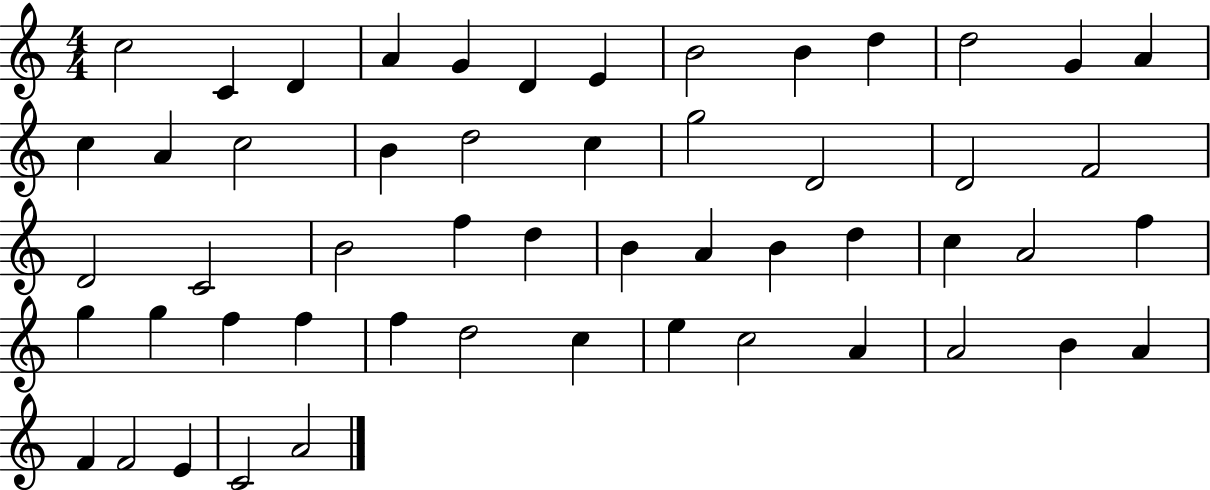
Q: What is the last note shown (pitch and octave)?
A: A4